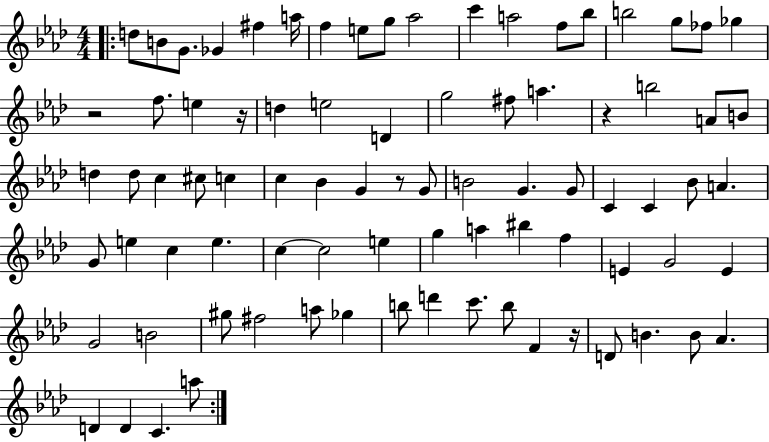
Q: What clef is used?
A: treble